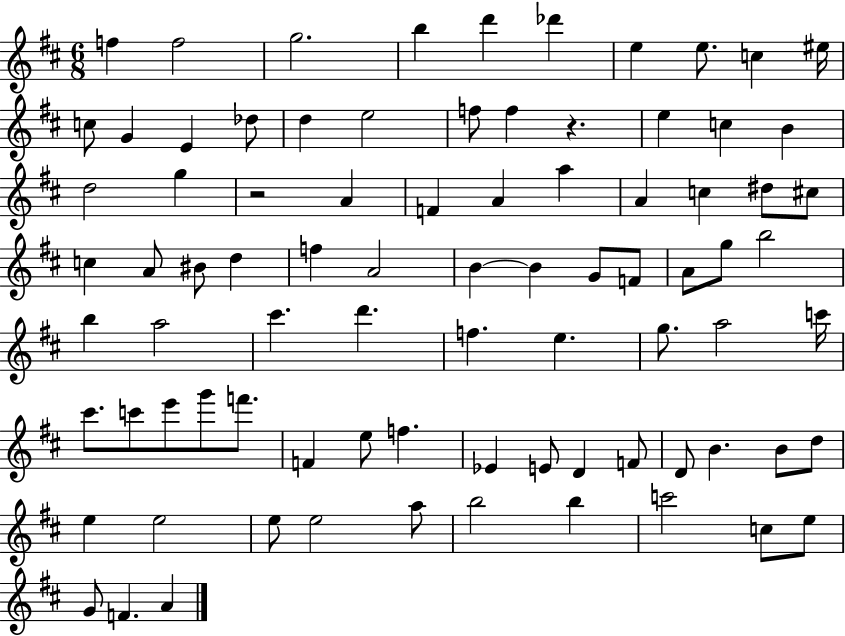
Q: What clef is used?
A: treble